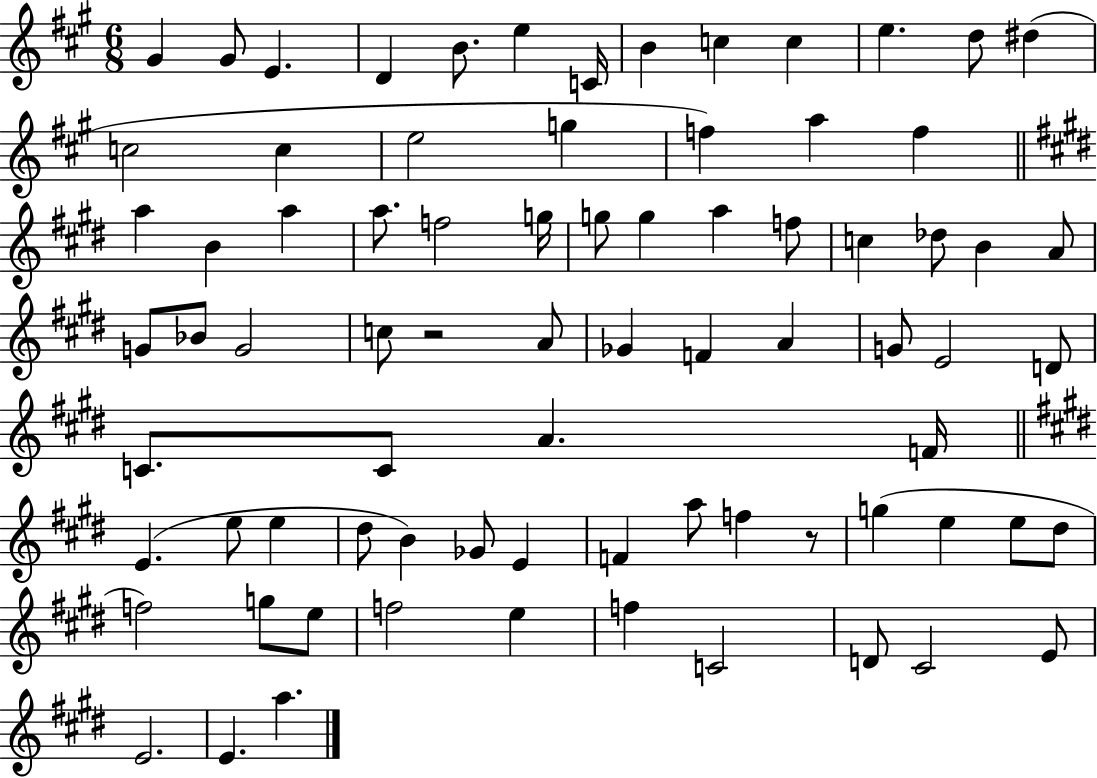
X:1
T:
M:6/8
L:1/8
K:A
G2 G E3 | D2 B3/2 e2 =C/2 | B2 =c2 =c2 | e3 d (^d2 |
=c4 =c2 | e4 =g2 | =f2) a2 =f2 ||
K:E
a2 B2 a2 | a3/2 =f4 =g/2 | =g =g2 a2 =f | =c2 _d B2 A |
=G _B =G4 | =c z4 A | _G2 =F2 A2 | =G E4 =D |
=C3/2 =C A3 =F/2 ||
K:E
(E3 e e2 | d B2) _G E2 | =F2 a =f2 z | (=g2 e2 e d |
=f4) =g e | =f4 e2 | =f2 =C4 | =D C4 E |
E6 | E3 a3 |]